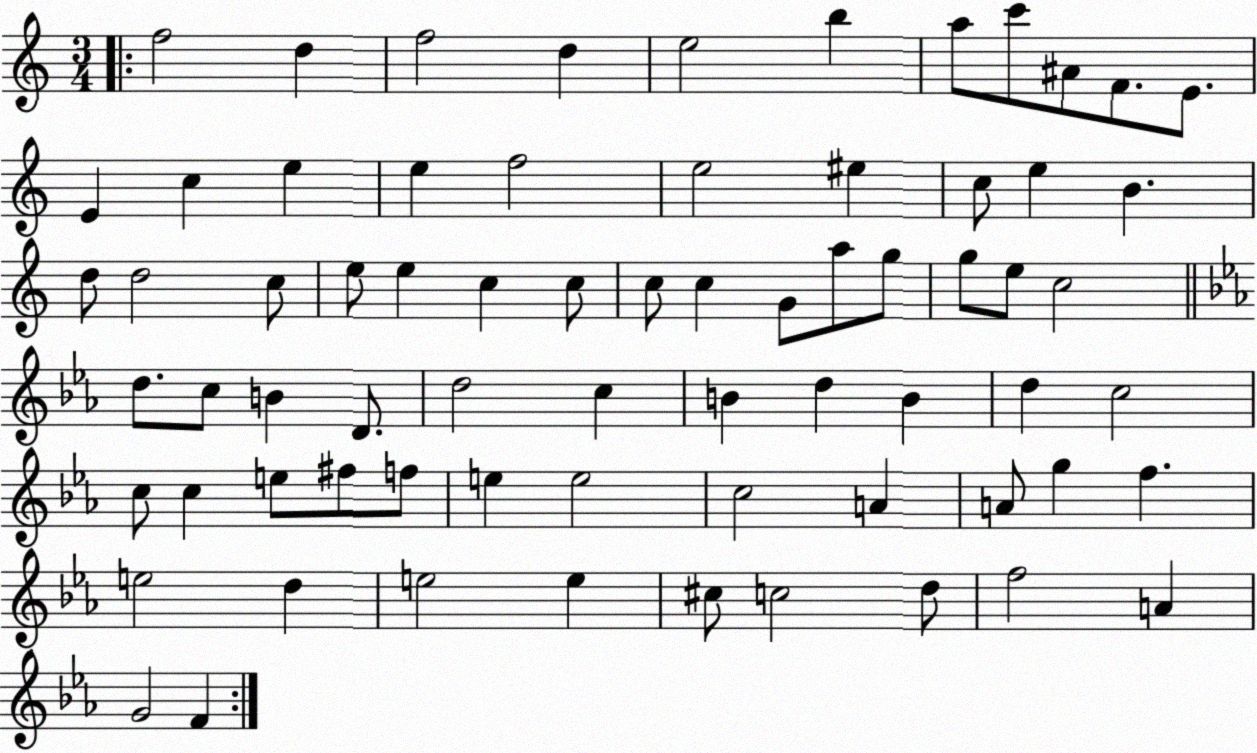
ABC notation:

X:1
T:
M:3/4
L:1/8
K:C
|: f4 d2 | f4 d2 | e4 b2 | a c' ^A F3/2 E3/2 |
E2 c2 e2 | e2 f4 | e4 ^e2 | c e2 B3 |
d d4 c | e e2 c2 c | c c2 G a g | g e c4 ||
K:Cm
d3/2 c =B2 D3/2 | d4 c2 | =B2 d2 =B2 | d2 c4 |
c c2 =e ^f =f | =e2 =e4 | c4 =A2 | =A g2 f3 |
=e4 d2 | =e4 =e2 | ^c =c4 d | f4 =A2 |
G4 F2 :|